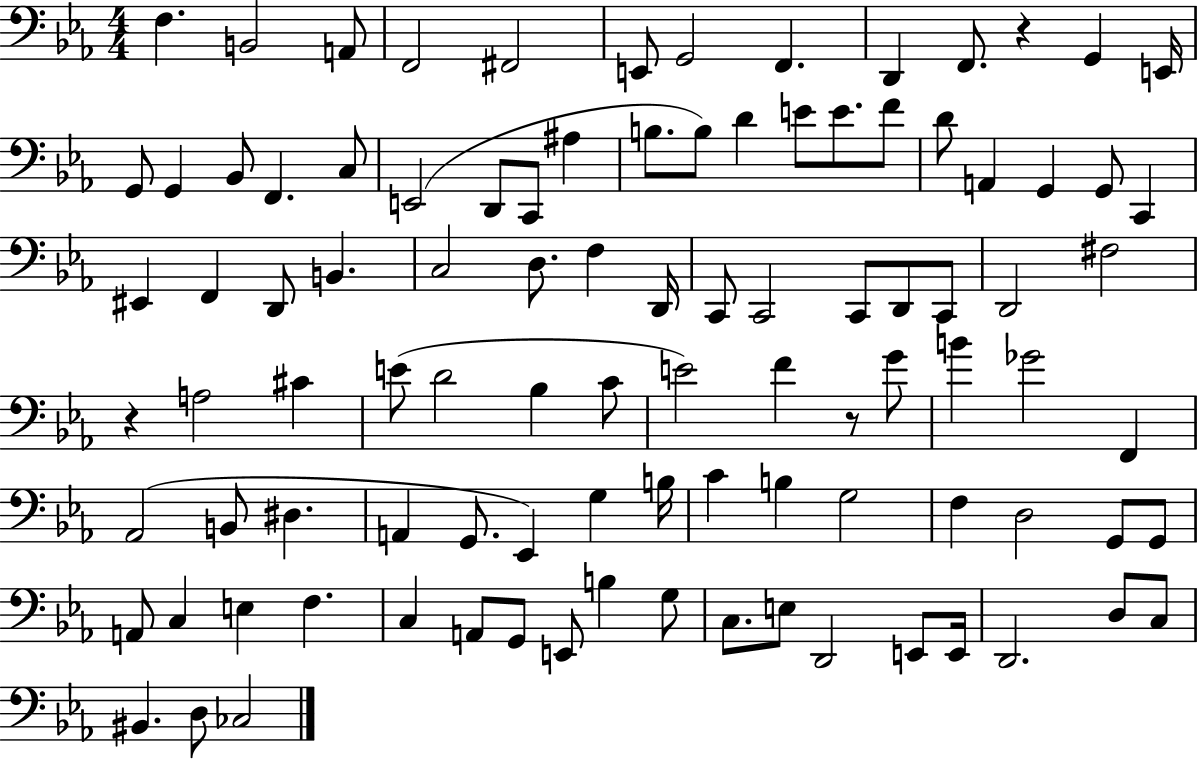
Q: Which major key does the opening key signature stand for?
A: Eb major